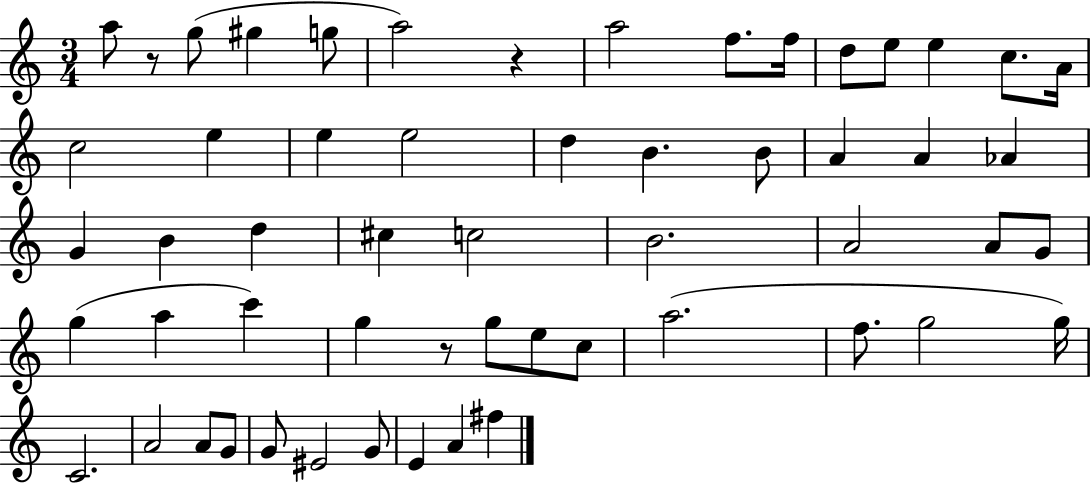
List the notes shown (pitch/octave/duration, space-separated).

A5/e R/e G5/e G#5/q G5/e A5/h R/q A5/h F5/e. F5/s D5/e E5/e E5/q C5/e. A4/s C5/h E5/q E5/q E5/h D5/q B4/q. B4/e A4/q A4/q Ab4/q G4/q B4/q D5/q C#5/q C5/h B4/h. A4/h A4/e G4/e G5/q A5/q C6/q G5/q R/e G5/e E5/e C5/e A5/h. F5/e. G5/h G5/s C4/h. A4/h A4/e G4/e G4/e E#4/h G4/e E4/q A4/q F#5/q